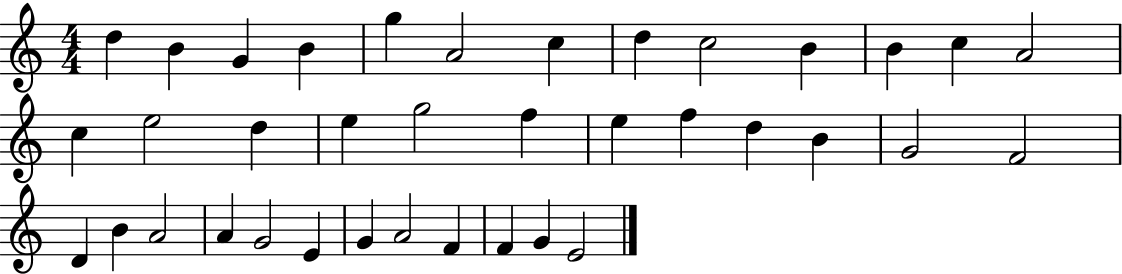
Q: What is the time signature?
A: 4/4